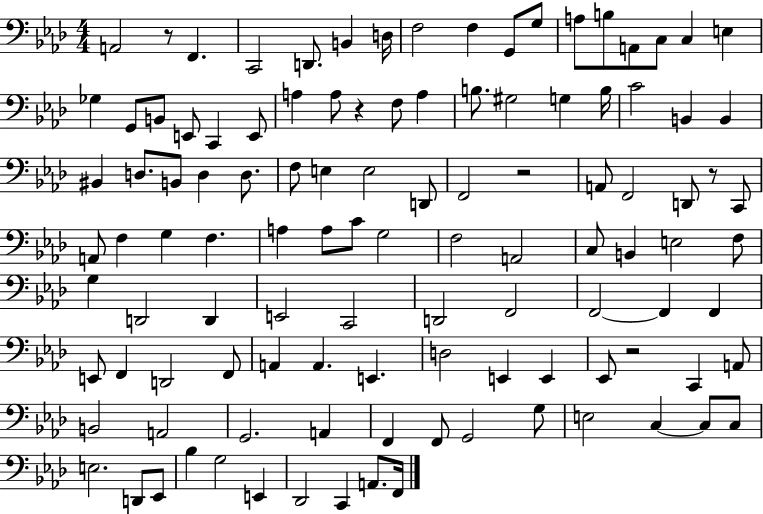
{
  \clef bass
  \numericTimeSignature
  \time 4/4
  \key aes \major
  a,2 r8 f,4. | c,2 d,8. b,4 d16 | f2 f4 g,8 g8 | a8 b8 a,8 c8 c4 e4 | \break ges4 g,8 b,8 e,8 c,4 e,8 | a4 a8 r4 f8 a4 | b8. gis2 g4 b16 | c'2 b,4 b,4 | \break bis,4 d8. b,8 d4 d8. | f8 e4 e2 d,8 | f,2 r2 | a,8 f,2 d,8 r8 c,8 | \break a,8 f4 g4 f4. | a4 a8 c'8 g2 | f2 a,2 | c8 b,4 e2 f8 | \break g4 d,2 d,4 | e,2 c,2 | d,2 f,2 | f,2~ f,4 f,4 | \break e,8 f,4 d,2 f,8 | a,4 a,4. e,4. | d2 e,4 e,4 | ees,8 r2 c,4 a,8 | \break b,2 a,2 | g,2. a,4 | f,4 f,8 g,2 g8 | e2 c4~ c8 c8 | \break e2. d,8 ees,8 | bes4 g2 e,4 | des,2 c,4 a,8. f,16 | \bar "|."
}